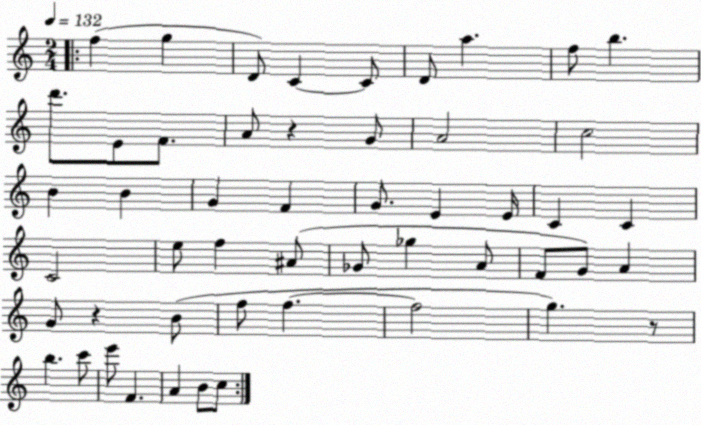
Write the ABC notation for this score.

X:1
T:
M:2/4
L:1/8
Q:1/4=132
K:C
|: (f2 g2 | D) C2- C | D a3 | f b3 |
d'3/2 E F3/2 | A z2 G | A4 | c4 |
B2 B2 | G2 F2 | G3/2 E2 E/2 | C2 C2 |
C4 | e f2 (^A | _G _g2 A | F G) A2 |
G z2 (B | f f3- | f4 | g3) z |
b3 c' | e' F3 | A2 B c :|